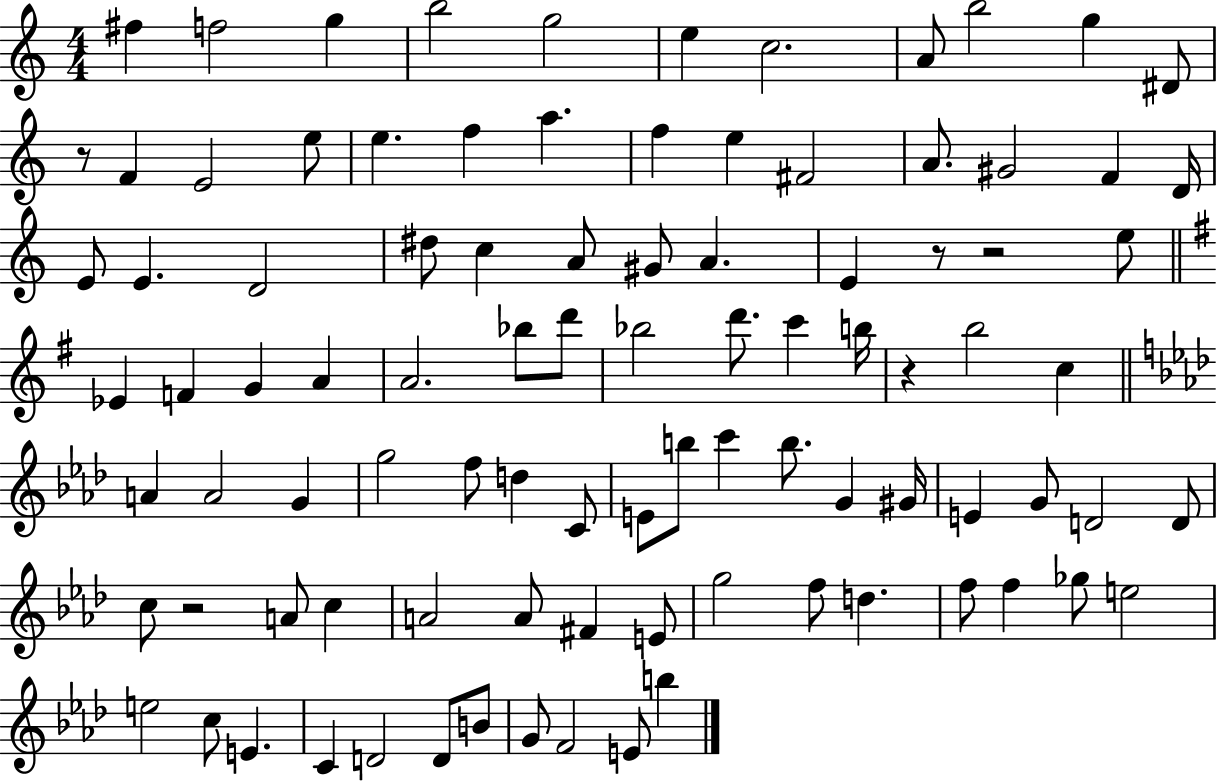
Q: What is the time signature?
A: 4/4